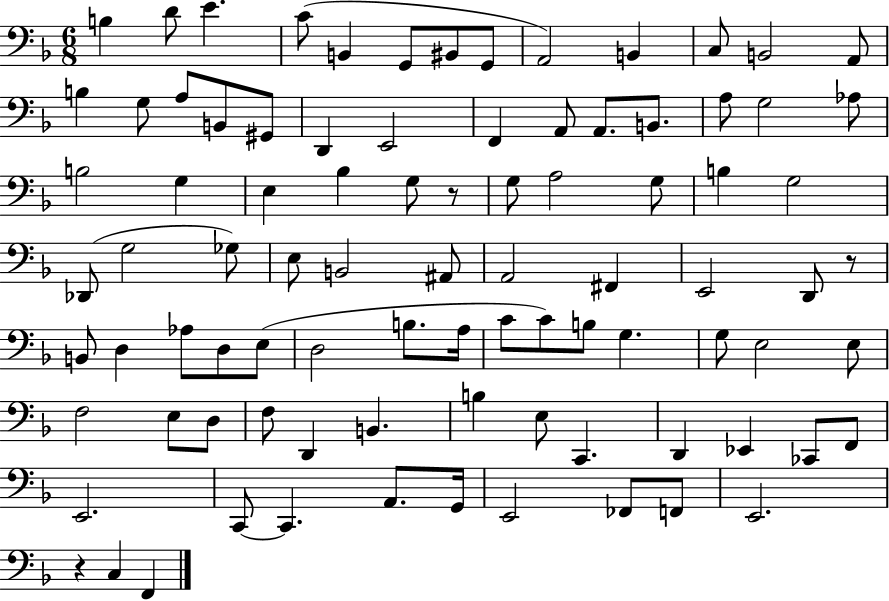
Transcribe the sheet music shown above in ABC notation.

X:1
T:
M:6/8
L:1/8
K:F clef=bass
=B,2 D E3 | (C =B,,2 G,, ^B,, G,, | A,,4) =B,,2 | C, =B,,4 A,, |
=B,2 G, A, =B,, ^G,, | D,,2 E,,4 | F,,2 A,, A,,3/2 =B,,3/2 | A, G,4 _A, |
=B,4 G,2 | E,2 B,2 G, z | G, A,4 G, | =B,2 G,4 |
(_D,, G,4 _G,) | E, =B,,4 ^A,, | A,,4 ^F,,2 | E,,4 D,, z |
=B,, D,2 _A, D, (E, | D,4 =B,3/2 A,/2 | C C) =B, G,3 | G, E,4 E, |
F,4 E, D, | F, D,,2 =B,,3 | =B,2 E, C,,3 | D,,2 _E,,2 _C,, F,, |
E,,6 | C,,- C,,3 A,,3/2 G,,/2 | E,,4 _F,, =F,, | E,,6 |
z2 C,2 F,,2 |]